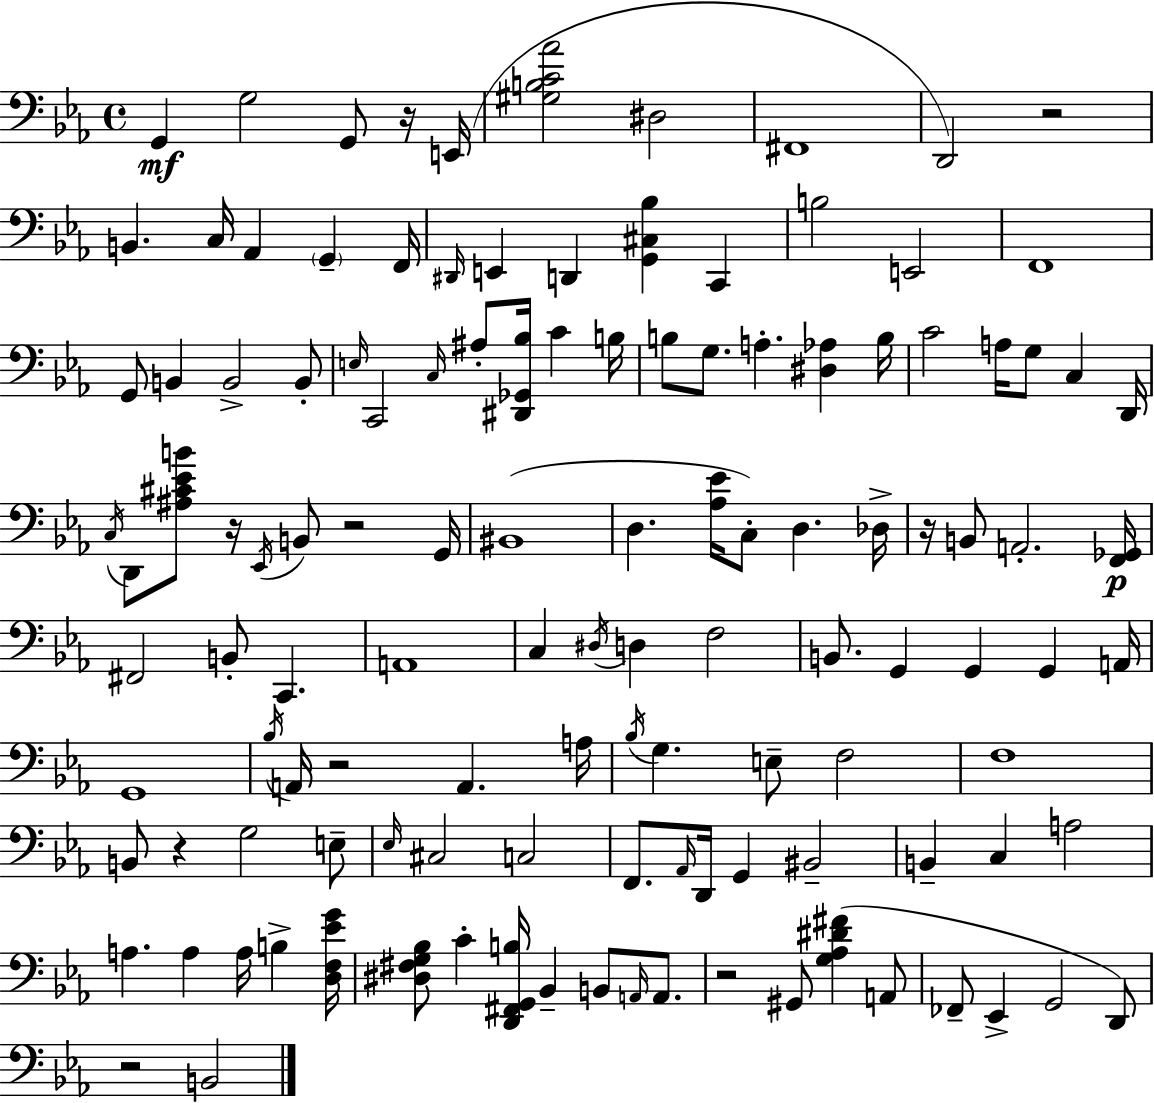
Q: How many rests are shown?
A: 9